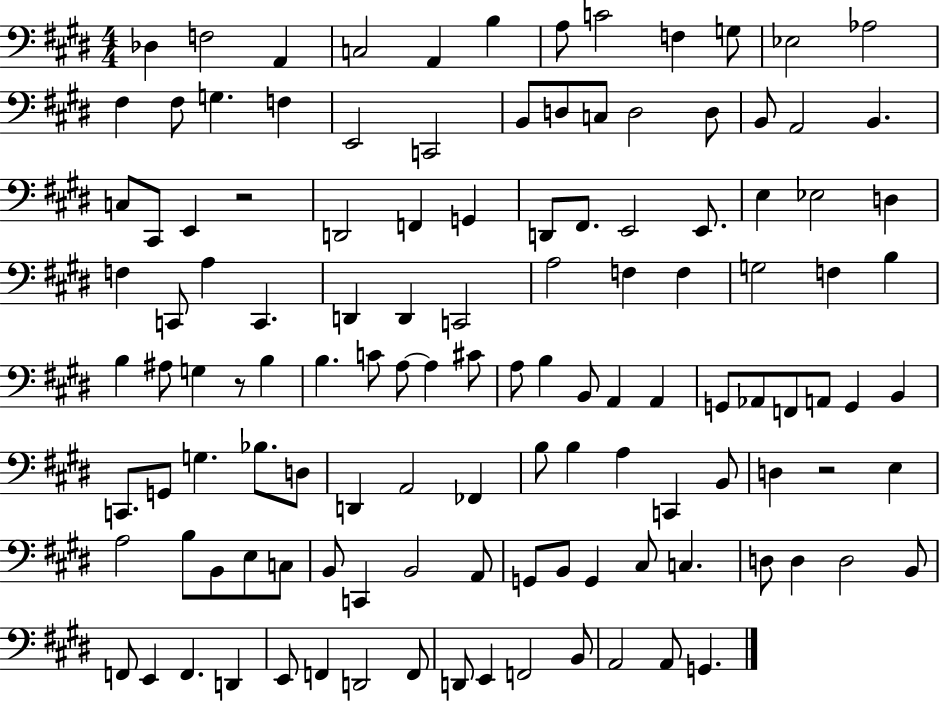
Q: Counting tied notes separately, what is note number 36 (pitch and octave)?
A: E2